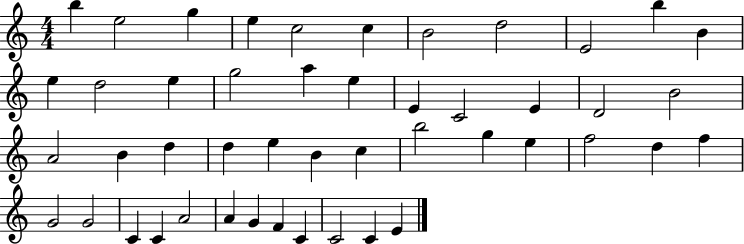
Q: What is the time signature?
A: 4/4